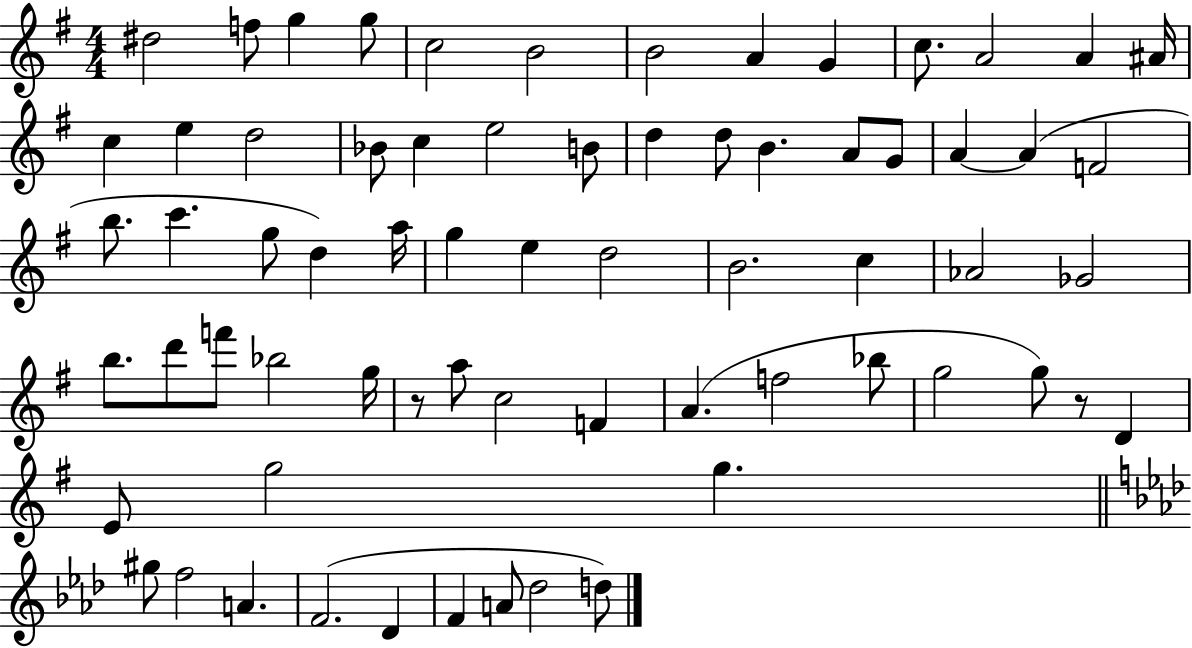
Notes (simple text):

D#5/h F5/e G5/q G5/e C5/h B4/h B4/h A4/q G4/q C5/e. A4/h A4/q A#4/s C5/q E5/q D5/h Bb4/e C5/q E5/h B4/e D5/q D5/e B4/q. A4/e G4/e A4/q A4/q F4/h B5/e. C6/q. G5/e D5/q A5/s G5/q E5/q D5/h B4/h. C5/q Ab4/h Gb4/h B5/e. D6/e F6/e Bb5/h G5/s R/e A5/e C5/h F4/q A4/q. F5/h Bb5/e G5/h G5/e R/e D4/q E4/e G5/h G5/q. G#5/e F5/h A4/q. F4/h. Db4/q F4/q A4/e Db5/h D5/e